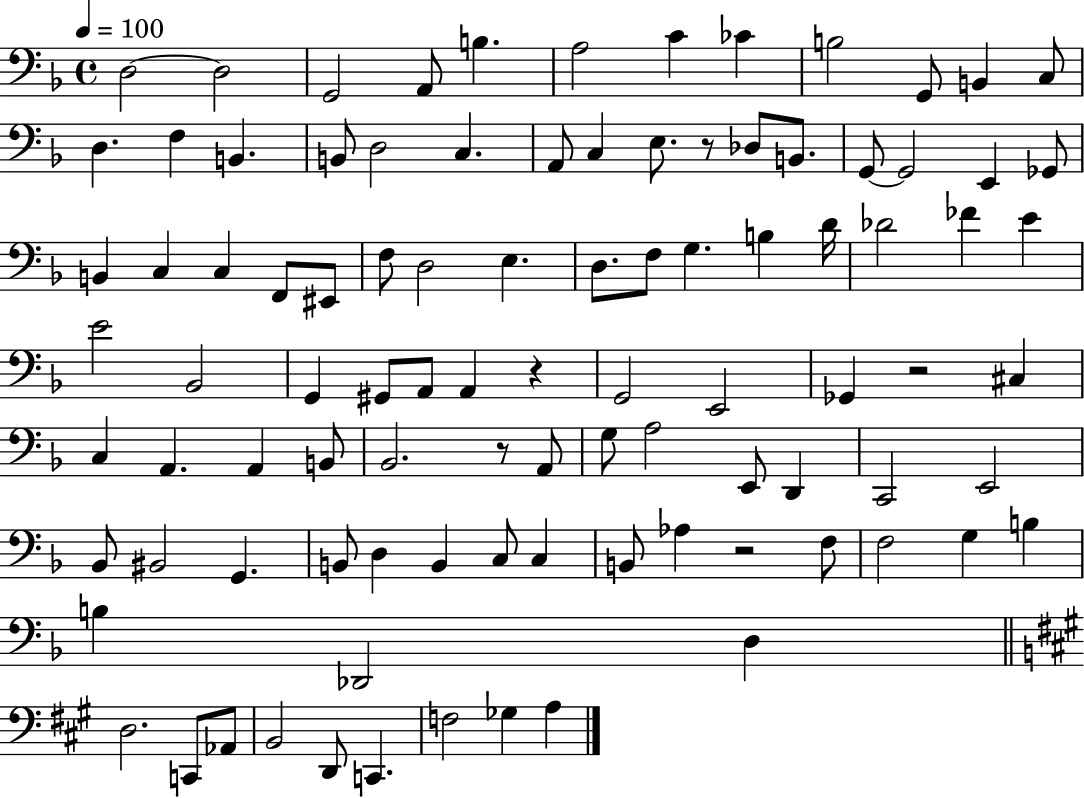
D3/h D3/h G2/h A2/e B3/q. A3/h C4/q Cb4/q B3/h G2/e B2/q C3/e D3/q. F3/q B2/q. B2/e D3/h C3/q. A2/e C3/q E3/e. R/e Db3/e B2/e. G2/e G2/h E2/q Gb2/e B2/q C3/q C3/q F2/e E#2/e F3/e D3/h E3/q. D3/e. F3/e G3/q. B3/q D4/s Db4/h Fb4/q E4/q E4/h Bb2/h G2/q G#2/e A2/e A2/q R/q G2/h E2/h Gb2/q R/h C#3/q C3/q A2/q. A2/q B2/e Bb2/h. R/e A2/e G3/e A3/h E2/e D2/q C2/h E2/h Bb2/e B#2/h G2/q. B2/e D3/q B2/q C3/e C3/q B2/e Ab3/q R/h F3/e F3/h G3/q B3/q B3/q Db2/h D3/q D3/h. C2/e Ab2/e B2/h D2/e C2/q. F3/h Gb3/q A3/q